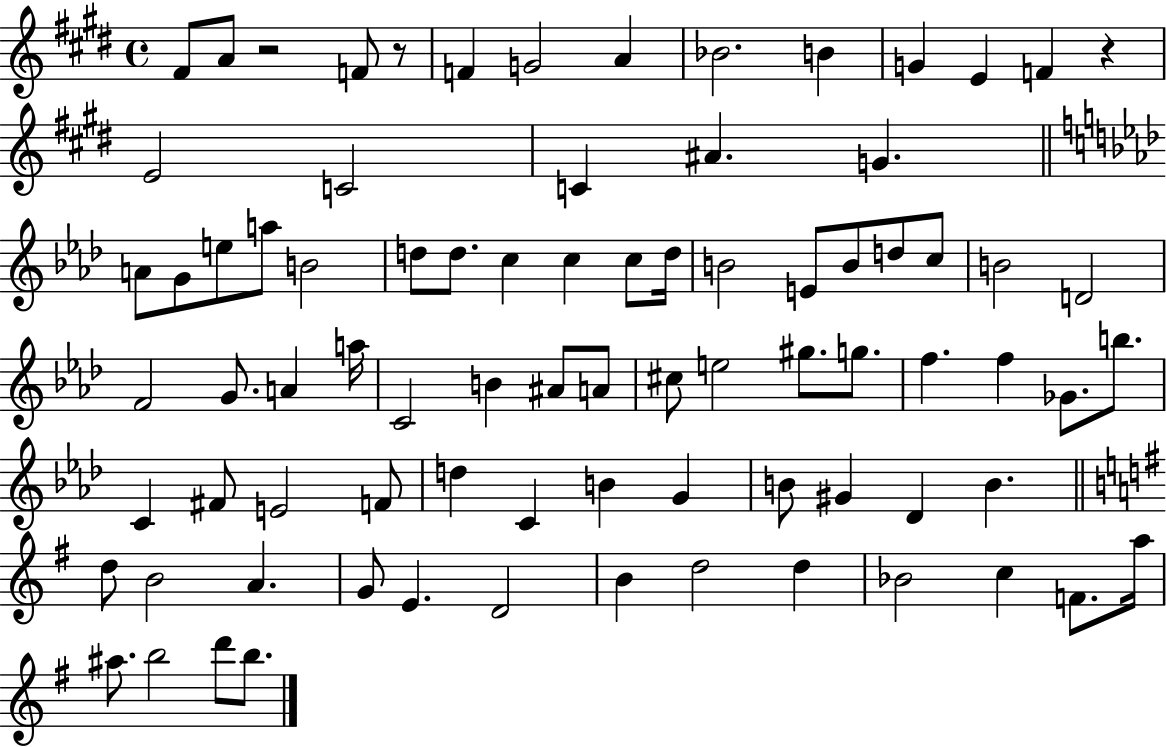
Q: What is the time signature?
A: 4/4